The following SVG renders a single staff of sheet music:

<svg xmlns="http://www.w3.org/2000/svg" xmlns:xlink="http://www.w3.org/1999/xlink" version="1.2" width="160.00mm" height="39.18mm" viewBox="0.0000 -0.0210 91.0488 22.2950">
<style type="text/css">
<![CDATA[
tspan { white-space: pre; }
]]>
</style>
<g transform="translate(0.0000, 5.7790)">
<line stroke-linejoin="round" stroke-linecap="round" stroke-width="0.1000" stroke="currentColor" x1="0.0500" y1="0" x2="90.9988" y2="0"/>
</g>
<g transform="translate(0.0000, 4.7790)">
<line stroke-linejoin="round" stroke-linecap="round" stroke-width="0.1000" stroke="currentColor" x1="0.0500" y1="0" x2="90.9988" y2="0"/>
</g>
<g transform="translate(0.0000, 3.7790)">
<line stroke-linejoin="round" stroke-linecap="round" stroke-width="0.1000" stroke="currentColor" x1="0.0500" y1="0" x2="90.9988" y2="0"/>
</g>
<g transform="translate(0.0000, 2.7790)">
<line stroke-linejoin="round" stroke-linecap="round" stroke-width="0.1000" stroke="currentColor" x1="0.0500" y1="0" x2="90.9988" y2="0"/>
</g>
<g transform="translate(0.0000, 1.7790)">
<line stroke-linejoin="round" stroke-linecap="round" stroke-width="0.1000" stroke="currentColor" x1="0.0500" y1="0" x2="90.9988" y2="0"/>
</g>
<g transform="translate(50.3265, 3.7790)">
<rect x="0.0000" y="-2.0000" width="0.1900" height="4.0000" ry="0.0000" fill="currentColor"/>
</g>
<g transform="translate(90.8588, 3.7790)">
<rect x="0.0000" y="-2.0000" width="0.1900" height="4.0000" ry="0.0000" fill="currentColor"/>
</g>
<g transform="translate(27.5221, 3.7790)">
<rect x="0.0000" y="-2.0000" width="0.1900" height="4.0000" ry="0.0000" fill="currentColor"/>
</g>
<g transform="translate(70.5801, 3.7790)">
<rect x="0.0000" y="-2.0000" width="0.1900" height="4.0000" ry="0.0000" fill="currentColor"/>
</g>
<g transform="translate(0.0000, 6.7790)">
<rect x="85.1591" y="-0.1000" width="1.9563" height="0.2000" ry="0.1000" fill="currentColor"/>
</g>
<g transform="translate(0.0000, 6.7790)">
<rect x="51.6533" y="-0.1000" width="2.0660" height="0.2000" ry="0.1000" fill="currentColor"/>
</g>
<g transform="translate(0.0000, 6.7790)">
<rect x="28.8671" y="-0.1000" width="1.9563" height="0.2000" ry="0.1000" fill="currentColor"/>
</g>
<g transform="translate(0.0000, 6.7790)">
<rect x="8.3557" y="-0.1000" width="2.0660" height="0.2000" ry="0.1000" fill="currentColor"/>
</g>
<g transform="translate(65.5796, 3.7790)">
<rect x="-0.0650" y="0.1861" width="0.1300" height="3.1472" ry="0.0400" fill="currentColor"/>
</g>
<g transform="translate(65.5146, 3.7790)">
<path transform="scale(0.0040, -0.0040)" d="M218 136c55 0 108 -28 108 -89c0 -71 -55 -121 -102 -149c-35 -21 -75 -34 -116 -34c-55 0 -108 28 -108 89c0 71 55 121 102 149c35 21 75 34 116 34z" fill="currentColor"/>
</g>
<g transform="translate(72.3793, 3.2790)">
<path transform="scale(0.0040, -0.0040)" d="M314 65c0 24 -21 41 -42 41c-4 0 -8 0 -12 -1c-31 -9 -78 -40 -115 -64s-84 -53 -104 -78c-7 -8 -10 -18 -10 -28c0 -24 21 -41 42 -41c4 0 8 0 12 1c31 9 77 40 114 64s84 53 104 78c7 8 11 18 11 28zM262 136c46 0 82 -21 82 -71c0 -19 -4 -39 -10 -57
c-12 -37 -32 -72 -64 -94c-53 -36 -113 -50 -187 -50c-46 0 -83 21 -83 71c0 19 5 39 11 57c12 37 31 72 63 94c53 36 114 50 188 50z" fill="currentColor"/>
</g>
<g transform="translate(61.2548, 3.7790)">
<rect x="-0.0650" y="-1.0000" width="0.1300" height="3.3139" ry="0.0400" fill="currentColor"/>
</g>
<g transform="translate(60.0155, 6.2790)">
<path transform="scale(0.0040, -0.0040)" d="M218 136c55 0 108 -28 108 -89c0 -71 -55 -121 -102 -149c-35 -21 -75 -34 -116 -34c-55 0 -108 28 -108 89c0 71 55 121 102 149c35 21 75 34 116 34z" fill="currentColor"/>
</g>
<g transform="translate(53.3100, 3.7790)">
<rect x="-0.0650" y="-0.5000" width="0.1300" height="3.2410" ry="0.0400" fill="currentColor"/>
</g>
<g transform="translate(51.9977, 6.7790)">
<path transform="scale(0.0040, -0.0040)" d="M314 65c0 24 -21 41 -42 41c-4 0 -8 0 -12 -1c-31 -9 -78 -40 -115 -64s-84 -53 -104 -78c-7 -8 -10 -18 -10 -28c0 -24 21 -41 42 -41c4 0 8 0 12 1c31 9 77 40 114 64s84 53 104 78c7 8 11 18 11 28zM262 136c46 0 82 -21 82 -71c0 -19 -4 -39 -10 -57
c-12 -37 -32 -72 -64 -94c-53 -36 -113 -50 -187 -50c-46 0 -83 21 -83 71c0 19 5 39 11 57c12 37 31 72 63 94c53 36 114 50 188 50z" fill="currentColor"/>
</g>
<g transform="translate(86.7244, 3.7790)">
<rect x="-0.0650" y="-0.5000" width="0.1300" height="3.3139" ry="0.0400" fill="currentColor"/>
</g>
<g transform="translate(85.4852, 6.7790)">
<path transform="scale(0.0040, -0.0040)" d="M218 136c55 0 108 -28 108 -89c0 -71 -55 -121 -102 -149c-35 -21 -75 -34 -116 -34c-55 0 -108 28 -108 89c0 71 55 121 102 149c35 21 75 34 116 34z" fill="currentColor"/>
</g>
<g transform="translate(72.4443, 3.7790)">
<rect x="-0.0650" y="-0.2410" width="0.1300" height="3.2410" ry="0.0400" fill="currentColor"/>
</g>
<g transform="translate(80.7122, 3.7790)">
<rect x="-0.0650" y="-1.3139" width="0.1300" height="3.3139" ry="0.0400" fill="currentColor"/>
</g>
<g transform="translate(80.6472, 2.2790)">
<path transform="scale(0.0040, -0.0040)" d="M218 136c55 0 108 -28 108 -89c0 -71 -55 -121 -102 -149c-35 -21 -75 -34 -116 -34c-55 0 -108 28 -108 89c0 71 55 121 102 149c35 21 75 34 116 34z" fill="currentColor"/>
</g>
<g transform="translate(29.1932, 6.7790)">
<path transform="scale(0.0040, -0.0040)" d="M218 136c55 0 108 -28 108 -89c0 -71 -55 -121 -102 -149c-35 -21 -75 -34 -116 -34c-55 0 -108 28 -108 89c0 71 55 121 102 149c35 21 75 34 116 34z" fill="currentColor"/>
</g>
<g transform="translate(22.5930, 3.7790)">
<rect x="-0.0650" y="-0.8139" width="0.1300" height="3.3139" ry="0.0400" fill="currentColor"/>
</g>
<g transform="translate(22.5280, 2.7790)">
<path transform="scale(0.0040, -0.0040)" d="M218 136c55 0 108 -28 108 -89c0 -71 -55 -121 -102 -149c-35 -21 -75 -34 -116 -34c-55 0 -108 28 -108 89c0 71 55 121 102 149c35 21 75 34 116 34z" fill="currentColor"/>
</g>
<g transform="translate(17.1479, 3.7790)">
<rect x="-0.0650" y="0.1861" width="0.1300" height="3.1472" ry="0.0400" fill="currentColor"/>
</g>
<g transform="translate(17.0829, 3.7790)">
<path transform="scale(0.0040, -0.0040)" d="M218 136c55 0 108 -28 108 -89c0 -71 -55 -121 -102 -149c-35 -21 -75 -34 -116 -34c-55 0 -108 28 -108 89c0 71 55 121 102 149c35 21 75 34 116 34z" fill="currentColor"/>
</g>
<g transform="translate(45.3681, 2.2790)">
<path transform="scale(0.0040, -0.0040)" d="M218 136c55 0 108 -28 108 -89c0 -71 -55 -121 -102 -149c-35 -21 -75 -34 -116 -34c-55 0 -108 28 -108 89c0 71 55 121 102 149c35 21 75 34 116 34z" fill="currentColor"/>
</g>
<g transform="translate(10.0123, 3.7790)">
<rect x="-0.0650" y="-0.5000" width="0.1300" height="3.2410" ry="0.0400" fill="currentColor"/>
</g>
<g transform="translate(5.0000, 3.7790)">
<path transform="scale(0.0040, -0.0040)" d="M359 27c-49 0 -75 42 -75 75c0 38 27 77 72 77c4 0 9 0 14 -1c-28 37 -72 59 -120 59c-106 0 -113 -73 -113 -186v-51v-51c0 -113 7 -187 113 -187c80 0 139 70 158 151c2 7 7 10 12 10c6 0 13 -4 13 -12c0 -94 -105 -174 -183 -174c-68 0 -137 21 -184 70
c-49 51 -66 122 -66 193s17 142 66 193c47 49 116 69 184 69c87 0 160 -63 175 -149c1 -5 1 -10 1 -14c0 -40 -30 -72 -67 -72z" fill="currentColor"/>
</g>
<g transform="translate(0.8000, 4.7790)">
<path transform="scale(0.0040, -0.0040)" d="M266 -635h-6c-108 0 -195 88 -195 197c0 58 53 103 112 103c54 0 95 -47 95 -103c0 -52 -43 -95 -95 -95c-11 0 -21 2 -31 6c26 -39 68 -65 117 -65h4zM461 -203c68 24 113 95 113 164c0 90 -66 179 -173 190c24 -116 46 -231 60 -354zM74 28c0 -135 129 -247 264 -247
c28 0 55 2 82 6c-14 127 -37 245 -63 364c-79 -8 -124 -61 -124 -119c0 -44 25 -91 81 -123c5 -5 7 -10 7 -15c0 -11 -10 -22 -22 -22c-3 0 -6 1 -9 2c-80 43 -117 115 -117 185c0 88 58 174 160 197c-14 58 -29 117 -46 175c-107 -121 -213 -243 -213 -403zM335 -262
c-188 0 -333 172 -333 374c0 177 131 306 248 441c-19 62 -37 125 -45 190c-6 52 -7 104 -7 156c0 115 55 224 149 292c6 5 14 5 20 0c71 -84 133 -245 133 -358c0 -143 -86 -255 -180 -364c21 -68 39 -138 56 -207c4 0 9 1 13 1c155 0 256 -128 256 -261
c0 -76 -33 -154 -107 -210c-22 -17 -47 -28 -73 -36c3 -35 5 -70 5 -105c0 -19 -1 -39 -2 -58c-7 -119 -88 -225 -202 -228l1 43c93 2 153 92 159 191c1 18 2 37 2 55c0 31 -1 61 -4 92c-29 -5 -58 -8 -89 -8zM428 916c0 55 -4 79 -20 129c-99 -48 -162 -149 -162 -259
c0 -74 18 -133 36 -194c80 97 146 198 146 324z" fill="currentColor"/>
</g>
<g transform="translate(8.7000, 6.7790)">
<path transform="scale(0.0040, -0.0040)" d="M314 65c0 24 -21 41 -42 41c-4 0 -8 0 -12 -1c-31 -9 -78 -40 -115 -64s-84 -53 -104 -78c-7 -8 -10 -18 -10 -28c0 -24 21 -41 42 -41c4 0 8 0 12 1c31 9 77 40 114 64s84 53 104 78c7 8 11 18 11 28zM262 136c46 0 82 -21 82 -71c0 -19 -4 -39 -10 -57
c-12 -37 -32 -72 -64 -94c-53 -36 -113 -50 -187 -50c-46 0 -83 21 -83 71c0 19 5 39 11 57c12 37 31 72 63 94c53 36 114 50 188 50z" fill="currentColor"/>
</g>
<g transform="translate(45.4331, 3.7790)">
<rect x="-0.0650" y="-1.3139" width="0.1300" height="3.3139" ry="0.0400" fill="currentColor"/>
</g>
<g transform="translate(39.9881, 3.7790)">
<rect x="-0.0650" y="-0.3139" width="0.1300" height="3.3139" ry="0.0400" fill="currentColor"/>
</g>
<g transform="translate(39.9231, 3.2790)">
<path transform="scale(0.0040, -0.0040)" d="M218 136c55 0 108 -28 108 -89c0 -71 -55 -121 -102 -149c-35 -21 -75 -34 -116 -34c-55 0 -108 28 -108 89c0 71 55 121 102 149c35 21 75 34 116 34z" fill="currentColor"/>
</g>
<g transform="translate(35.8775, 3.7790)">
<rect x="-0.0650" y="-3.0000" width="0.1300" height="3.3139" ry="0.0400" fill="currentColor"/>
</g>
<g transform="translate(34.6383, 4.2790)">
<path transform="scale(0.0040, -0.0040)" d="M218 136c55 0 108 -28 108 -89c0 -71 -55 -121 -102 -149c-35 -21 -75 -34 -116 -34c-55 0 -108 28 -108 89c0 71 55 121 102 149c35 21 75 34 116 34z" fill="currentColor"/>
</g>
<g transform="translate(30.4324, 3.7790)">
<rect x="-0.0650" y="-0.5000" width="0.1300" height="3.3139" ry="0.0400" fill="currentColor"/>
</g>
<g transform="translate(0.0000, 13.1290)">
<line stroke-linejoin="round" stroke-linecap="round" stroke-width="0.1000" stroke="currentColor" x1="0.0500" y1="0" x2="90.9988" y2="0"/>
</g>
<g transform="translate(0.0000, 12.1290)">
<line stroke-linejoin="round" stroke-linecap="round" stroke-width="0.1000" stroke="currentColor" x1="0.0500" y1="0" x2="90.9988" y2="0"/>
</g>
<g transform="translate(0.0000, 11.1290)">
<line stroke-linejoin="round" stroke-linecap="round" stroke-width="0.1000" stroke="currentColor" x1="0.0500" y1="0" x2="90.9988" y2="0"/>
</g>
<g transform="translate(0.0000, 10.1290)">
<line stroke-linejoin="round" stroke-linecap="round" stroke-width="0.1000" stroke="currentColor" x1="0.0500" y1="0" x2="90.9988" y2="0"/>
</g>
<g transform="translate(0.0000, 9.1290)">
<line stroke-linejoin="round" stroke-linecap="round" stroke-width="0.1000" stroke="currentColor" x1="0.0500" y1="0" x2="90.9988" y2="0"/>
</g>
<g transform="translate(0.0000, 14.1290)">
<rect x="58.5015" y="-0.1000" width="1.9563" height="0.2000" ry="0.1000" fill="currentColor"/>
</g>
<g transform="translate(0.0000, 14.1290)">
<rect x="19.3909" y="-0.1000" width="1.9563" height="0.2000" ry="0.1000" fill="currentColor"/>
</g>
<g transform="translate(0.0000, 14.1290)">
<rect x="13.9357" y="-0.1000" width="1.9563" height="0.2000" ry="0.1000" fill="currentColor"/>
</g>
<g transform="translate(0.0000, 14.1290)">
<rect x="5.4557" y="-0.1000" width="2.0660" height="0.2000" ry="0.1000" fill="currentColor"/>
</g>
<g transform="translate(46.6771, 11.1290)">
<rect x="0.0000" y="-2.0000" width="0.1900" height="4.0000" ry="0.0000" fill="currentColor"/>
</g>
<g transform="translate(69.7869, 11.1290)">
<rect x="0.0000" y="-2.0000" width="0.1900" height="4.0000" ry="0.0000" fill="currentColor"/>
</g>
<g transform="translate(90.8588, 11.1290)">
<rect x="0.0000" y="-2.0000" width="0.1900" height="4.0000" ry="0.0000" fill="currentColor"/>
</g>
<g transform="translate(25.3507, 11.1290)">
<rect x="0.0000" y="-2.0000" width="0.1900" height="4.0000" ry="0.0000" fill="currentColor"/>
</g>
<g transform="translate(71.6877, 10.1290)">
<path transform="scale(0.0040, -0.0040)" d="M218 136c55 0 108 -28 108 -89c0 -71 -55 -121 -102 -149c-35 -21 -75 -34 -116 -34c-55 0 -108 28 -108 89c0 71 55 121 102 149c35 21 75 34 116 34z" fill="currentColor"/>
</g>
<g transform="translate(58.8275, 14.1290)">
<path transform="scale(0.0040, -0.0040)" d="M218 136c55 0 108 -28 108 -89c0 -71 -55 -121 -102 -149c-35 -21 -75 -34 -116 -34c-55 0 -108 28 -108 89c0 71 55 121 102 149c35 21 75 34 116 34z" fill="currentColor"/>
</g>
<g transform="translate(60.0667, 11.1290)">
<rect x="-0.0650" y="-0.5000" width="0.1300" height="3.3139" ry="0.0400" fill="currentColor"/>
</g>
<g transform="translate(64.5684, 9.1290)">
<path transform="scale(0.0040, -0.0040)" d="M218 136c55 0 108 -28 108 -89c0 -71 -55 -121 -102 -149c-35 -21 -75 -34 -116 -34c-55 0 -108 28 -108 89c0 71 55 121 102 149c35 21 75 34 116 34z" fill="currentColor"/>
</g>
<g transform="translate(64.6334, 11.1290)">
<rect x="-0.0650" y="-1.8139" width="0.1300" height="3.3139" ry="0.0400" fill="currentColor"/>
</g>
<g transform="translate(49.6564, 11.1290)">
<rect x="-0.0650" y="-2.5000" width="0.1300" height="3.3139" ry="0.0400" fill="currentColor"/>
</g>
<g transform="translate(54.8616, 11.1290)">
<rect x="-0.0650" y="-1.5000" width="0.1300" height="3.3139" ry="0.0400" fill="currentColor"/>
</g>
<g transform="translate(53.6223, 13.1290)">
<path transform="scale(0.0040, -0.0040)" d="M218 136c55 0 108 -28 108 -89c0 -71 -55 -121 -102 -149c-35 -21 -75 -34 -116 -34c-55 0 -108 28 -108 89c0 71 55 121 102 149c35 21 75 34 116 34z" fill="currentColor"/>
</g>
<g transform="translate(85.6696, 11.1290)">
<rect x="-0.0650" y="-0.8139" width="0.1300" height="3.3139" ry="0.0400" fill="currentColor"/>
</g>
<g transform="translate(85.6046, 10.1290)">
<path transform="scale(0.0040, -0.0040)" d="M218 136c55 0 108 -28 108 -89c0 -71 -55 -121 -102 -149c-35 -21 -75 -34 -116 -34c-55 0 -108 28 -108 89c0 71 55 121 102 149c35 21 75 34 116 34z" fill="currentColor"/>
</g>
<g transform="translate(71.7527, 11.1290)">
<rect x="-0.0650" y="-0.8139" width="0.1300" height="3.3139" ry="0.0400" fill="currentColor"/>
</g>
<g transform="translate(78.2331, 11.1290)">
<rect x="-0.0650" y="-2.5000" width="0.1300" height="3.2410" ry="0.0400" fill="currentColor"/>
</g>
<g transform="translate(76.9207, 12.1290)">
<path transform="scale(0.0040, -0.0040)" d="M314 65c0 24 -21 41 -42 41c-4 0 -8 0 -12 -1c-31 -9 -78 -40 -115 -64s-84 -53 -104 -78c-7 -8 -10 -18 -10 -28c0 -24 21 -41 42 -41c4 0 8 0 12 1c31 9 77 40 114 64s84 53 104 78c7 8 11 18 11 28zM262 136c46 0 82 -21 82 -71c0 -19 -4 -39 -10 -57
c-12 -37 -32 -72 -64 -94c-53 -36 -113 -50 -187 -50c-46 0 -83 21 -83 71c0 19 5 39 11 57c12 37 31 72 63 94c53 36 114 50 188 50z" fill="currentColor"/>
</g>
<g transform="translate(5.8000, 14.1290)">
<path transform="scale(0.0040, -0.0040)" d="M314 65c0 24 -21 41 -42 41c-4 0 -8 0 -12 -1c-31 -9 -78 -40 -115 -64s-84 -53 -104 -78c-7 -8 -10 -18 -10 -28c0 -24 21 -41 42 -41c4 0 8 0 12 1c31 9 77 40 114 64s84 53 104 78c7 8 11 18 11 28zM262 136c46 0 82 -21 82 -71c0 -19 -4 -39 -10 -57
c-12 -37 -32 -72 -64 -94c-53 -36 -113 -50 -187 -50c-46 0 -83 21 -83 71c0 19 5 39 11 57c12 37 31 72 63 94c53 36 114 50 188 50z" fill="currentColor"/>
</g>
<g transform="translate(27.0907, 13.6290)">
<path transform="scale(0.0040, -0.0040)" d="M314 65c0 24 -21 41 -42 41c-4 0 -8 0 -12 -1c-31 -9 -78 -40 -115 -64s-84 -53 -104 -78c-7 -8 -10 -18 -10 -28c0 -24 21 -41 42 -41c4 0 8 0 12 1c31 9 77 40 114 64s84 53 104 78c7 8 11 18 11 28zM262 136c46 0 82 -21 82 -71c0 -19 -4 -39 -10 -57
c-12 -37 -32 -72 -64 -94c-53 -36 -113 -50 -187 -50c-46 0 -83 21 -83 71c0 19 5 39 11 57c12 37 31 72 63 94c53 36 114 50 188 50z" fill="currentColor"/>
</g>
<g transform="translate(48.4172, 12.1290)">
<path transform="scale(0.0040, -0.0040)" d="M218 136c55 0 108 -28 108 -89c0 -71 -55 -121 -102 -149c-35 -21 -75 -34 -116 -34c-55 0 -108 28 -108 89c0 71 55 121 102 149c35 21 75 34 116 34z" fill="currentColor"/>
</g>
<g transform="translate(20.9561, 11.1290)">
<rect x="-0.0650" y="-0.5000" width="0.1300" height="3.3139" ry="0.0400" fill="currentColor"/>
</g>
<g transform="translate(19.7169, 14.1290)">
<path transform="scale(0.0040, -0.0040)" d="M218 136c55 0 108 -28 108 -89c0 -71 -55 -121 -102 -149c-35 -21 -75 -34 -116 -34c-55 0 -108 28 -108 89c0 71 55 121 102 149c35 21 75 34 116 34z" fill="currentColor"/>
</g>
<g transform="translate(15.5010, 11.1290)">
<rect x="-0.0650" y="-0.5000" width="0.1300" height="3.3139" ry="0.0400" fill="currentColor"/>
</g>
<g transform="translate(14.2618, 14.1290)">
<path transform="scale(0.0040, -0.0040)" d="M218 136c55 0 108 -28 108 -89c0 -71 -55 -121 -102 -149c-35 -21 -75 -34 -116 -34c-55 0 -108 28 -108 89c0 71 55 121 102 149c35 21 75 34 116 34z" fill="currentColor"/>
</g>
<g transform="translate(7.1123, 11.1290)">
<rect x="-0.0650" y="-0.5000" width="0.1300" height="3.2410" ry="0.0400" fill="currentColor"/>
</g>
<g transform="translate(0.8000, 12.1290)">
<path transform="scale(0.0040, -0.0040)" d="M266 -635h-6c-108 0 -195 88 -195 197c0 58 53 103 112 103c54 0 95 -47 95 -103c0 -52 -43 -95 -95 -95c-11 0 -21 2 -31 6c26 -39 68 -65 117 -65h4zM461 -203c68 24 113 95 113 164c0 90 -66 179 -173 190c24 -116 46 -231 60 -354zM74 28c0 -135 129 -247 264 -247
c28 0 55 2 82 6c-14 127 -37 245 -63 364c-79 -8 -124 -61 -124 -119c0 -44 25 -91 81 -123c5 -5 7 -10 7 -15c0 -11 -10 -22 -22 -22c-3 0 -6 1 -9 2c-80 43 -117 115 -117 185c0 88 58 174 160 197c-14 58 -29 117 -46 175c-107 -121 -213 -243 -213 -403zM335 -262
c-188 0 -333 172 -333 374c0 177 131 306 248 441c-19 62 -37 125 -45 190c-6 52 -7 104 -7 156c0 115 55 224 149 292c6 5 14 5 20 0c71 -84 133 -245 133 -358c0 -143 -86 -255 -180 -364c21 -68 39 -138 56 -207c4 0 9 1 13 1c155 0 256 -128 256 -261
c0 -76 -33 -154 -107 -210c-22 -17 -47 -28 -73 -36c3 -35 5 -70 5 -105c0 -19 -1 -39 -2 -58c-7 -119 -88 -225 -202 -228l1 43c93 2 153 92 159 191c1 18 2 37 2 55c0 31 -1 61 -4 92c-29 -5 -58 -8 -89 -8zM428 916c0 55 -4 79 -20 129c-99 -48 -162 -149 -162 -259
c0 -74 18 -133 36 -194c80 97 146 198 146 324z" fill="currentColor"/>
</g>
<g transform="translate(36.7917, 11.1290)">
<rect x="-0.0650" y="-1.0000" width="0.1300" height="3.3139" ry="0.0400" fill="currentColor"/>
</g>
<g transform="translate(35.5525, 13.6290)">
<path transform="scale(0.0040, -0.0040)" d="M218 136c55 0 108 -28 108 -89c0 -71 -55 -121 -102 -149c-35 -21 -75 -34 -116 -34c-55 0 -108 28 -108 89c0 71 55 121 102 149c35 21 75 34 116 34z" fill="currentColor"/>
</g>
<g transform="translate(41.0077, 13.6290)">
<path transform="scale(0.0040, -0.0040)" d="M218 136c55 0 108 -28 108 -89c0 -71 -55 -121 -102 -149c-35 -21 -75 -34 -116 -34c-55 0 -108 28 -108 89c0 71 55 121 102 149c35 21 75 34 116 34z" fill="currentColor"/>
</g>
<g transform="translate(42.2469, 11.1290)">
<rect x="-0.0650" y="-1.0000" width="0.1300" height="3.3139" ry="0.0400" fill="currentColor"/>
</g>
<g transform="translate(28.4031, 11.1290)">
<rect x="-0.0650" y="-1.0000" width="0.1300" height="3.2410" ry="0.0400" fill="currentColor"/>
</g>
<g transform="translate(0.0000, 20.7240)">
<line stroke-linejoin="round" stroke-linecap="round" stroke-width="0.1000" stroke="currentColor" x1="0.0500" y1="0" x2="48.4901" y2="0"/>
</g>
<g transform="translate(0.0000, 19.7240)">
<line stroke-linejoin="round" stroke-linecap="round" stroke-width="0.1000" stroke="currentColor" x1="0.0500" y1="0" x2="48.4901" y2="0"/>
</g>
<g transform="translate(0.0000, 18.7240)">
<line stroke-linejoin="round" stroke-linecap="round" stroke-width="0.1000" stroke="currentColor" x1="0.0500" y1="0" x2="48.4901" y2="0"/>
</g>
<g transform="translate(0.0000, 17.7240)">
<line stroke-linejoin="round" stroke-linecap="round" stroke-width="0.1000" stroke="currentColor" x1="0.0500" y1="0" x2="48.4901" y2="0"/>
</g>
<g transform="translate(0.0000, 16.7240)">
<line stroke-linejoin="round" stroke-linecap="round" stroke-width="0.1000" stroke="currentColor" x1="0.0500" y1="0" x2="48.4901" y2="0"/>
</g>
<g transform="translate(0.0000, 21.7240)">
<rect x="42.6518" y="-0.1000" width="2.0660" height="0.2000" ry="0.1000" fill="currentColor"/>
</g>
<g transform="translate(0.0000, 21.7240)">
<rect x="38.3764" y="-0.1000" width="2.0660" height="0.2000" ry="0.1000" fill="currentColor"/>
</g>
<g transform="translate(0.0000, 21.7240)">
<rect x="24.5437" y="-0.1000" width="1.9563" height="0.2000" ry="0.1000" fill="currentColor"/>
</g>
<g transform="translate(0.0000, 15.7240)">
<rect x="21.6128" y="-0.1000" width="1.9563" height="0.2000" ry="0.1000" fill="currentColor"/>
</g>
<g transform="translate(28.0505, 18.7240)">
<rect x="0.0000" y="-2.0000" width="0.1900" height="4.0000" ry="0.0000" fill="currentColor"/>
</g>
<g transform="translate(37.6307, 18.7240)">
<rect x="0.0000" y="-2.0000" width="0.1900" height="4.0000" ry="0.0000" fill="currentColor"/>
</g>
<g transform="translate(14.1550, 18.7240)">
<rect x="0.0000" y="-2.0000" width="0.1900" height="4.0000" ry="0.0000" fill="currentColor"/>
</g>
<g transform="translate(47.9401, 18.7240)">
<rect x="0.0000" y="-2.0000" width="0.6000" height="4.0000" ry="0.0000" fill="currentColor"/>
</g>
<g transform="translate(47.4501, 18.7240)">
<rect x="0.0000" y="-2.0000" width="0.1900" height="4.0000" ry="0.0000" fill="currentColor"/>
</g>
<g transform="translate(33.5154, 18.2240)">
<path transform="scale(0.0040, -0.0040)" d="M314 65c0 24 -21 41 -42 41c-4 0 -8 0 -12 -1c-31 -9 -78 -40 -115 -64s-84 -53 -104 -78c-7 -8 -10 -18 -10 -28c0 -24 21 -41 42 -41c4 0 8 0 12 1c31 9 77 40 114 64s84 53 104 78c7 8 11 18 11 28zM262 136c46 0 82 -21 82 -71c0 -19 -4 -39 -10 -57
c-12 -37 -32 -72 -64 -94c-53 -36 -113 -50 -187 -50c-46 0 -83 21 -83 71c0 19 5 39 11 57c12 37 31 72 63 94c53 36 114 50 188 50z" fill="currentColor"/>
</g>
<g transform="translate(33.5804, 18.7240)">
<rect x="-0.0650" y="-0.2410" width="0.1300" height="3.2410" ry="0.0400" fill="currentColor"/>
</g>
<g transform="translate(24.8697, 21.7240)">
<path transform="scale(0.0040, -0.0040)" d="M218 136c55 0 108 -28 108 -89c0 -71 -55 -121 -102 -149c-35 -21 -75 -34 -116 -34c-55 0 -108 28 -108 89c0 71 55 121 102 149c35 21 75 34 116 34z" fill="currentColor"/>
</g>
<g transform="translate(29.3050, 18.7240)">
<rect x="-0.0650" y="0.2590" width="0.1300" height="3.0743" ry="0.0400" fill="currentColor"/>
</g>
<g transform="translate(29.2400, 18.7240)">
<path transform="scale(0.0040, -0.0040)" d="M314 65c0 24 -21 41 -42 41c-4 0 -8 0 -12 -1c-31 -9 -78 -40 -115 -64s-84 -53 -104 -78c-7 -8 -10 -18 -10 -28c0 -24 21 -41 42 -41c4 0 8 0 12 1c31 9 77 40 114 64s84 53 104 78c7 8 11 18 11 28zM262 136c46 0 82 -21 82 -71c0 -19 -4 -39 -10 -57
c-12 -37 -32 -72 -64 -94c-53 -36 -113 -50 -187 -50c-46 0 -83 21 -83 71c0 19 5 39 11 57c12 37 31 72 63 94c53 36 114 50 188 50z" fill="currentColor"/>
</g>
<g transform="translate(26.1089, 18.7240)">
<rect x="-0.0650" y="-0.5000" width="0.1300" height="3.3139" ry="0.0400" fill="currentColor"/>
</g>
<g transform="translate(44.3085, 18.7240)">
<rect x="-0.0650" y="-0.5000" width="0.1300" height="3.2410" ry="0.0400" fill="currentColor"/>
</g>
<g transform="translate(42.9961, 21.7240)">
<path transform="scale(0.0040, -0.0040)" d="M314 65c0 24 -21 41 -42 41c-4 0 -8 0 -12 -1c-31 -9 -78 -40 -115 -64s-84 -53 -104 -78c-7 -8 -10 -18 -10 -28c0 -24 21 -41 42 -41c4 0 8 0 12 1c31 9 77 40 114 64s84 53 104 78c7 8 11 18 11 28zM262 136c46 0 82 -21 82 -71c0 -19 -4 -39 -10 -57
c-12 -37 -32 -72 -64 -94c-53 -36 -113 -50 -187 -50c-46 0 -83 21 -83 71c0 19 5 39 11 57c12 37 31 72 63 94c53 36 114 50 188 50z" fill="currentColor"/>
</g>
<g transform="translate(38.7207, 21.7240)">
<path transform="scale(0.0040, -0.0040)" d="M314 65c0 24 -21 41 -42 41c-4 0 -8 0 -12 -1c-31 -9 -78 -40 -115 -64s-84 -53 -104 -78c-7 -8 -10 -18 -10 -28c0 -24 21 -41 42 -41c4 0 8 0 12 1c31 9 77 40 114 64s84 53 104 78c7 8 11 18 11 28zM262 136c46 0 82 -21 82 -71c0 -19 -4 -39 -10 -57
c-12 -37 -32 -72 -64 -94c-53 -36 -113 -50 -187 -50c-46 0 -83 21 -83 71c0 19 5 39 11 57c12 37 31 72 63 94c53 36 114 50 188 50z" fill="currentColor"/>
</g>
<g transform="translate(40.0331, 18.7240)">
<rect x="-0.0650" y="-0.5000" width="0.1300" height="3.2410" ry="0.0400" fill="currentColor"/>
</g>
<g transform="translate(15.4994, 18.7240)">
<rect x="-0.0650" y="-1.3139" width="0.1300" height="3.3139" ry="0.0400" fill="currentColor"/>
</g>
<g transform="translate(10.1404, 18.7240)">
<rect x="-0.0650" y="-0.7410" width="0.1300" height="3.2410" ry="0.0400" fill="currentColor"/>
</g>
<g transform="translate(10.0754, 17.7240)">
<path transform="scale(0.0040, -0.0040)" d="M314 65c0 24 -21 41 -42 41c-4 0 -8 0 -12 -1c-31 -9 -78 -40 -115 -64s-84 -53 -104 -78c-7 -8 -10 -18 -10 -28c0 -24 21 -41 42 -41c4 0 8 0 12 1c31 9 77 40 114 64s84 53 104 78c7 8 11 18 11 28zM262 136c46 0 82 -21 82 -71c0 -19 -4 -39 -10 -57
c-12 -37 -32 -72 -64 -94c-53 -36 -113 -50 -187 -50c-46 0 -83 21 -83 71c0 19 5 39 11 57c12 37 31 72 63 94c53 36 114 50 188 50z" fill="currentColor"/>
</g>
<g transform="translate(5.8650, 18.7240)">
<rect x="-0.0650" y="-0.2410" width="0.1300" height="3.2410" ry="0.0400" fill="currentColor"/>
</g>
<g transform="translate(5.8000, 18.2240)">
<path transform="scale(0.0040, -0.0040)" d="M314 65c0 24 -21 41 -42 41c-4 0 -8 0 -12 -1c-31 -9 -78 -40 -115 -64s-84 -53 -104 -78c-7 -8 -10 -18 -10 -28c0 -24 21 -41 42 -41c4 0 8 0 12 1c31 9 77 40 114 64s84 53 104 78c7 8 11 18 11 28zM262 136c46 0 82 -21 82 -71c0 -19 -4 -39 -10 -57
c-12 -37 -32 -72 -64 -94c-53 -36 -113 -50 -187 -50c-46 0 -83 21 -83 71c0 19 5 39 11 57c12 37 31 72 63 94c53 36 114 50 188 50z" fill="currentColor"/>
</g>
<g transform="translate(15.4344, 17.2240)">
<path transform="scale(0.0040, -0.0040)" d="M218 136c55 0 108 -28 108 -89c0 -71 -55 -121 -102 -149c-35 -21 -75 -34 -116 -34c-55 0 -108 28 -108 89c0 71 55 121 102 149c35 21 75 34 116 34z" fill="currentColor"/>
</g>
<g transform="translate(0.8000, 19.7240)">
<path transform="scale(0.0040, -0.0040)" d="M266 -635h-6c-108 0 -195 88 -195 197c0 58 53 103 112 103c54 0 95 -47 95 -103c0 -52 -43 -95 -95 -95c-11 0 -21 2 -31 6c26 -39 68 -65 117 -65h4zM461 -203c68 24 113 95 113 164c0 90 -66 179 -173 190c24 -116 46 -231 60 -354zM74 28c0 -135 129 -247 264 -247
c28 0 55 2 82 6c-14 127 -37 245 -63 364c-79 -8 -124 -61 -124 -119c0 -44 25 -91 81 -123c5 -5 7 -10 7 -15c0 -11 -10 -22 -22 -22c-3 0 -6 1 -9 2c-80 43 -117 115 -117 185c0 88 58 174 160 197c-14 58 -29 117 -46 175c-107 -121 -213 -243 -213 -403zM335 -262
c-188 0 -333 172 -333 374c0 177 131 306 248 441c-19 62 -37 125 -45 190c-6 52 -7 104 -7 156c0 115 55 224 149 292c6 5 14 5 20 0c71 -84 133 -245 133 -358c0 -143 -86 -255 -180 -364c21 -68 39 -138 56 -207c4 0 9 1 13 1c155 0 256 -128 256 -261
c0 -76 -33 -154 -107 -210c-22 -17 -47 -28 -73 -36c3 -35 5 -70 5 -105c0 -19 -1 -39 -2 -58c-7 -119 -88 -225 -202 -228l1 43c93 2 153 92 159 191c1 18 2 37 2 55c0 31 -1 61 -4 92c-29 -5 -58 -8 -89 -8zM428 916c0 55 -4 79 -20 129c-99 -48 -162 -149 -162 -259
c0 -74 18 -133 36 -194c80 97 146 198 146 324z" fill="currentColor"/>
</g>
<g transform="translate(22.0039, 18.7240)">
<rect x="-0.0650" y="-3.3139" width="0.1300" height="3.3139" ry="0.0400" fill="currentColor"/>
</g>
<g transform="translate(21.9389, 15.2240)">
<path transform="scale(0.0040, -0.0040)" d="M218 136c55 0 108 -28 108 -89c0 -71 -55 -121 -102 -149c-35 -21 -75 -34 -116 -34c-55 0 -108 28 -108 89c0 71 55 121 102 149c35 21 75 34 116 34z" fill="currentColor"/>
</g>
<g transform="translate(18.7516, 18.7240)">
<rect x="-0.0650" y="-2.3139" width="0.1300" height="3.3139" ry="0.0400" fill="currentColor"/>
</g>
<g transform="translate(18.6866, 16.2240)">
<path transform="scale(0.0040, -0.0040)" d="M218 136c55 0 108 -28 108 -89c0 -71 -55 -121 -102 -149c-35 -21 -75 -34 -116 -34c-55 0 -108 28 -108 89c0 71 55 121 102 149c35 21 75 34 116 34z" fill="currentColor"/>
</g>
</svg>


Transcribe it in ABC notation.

X:1
T:
M:C
L:1/8
K:C
C4 B2 d2 | C2 A2 c2 e2 | C4 D2 B2 | c4 e2 C2 |
C4 C2 C2 | D4 D2 D2 | G2 E2 C2 f2 | d2 G4 d2 |
c4 d4 | e2 g2 b2 C2 | B4 c4 | C4 C4 |]